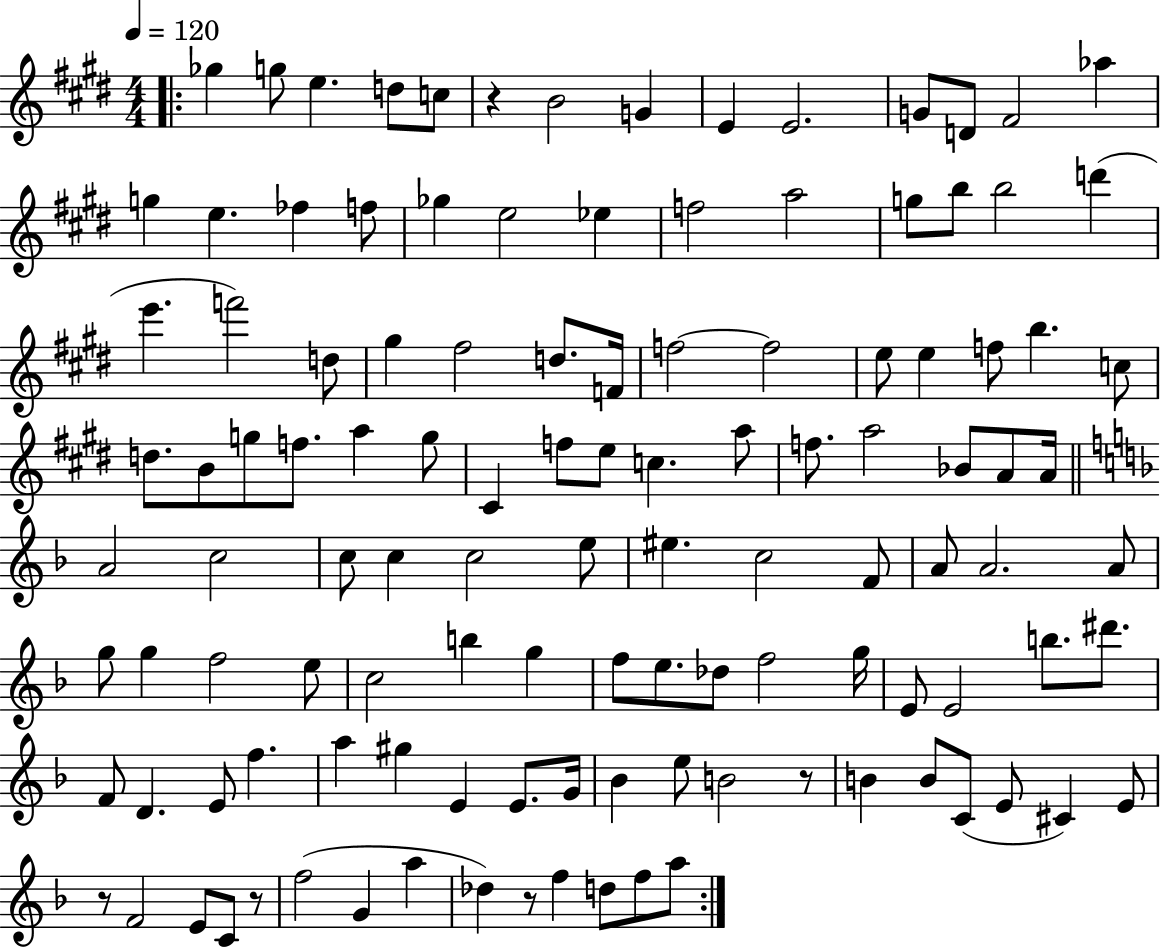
{
  \clef treble
  \numericTimeSignature
  \time 4/4
  \key e \major
  \tempo 4 = 120
  \repeat volta 2 { \bar ".|:" ges''4 g''8 e''4. d''8 c''8 | r4 b'2 g'4 | e'4 e'2. | g'8 d'8 fis'2 aes''4 | \break g''4 e''4. fes''4 f''8 | ges''4 e''2 ees''4 | f''2 a''2 | g''8 b''8 b''2 d'''4( | \break e'''4. f'''2) d''8 | gis''4 fis''2 d''8. f'16 | f''2~ f''2 | e''8 e''4 f''8 b''4. c''8 | \break d''8. b'8 g''8 f''8. a''4 g''8 | cis'4 f''8 e''8 c''4. a''8 | f''8. a''2 bes'8 a'8 a'16 | \bar "||" \break \key d \minor a'2 c''2 | c''8 c''4 c''2 e''8 | eis''4. c''2 f'8 | a'8 a'2. a'8 | \break g''8 g''4 f''2 e''8 | c''2 b''4 g''4 | f''8 e''8. des''8 f''2 g''16 | e'8 e'2 b''8. dis'''8. | \break f'8 d'4. e'8 f''4. | a''4 gis''4 e'4 e'8. g'16 | bes'4 e''8 b'2 r8 | b'4 b'8 c'8( e'8 cis'4) e'8 | \break r8 f'2 e'8 c'8 r8 | f''2( g'4 a''4 | des''4) r8 f''4 d''8 f''8 a''8 | }
}